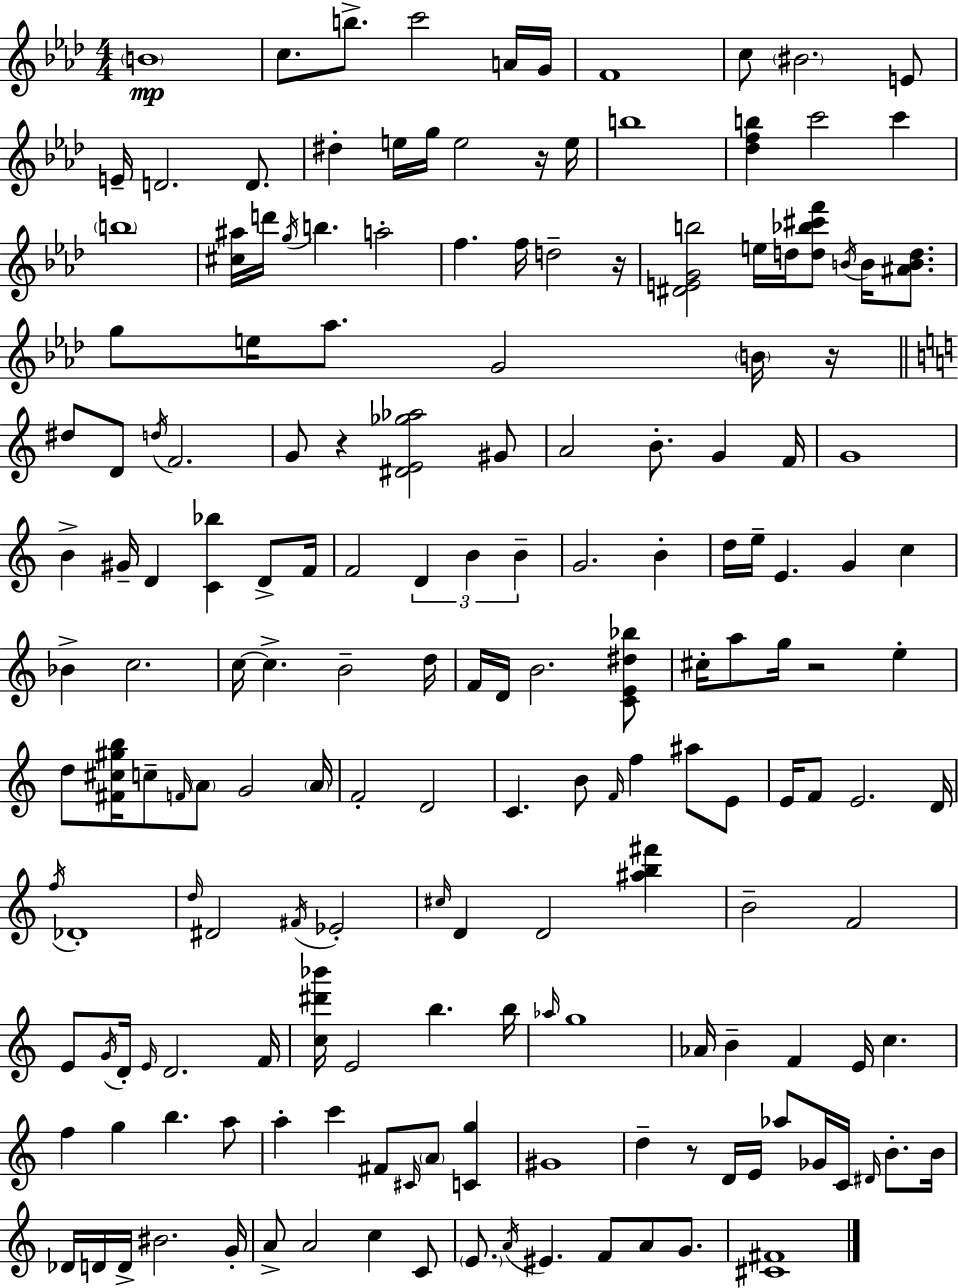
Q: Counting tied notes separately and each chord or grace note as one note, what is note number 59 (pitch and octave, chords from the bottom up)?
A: [C4,Bb5]